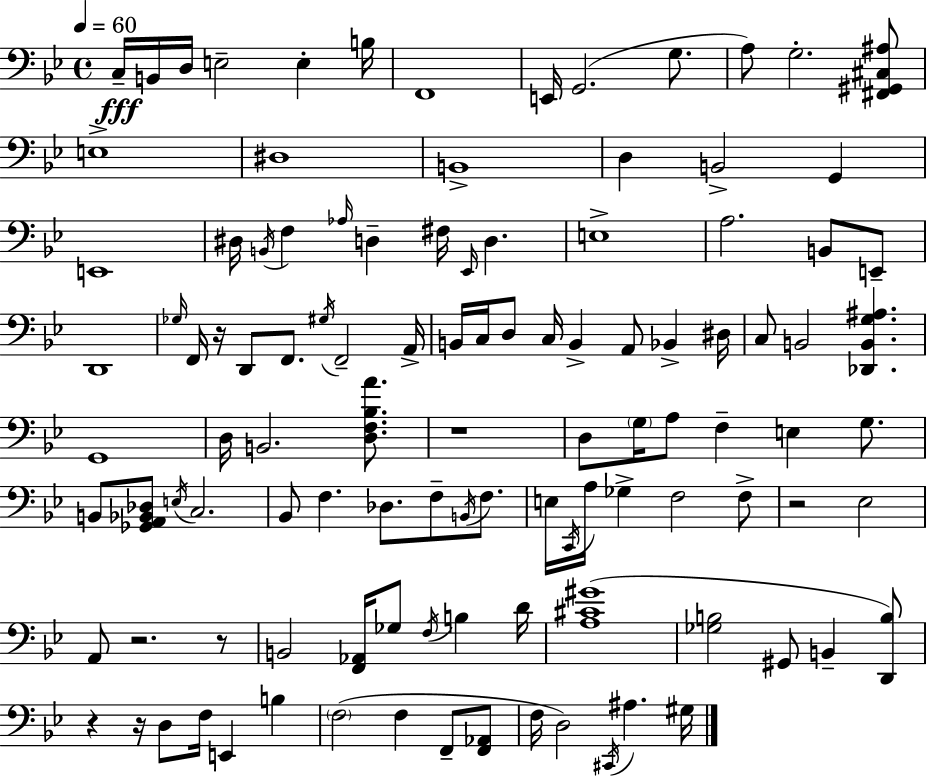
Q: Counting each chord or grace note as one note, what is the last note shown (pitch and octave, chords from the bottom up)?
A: G#3